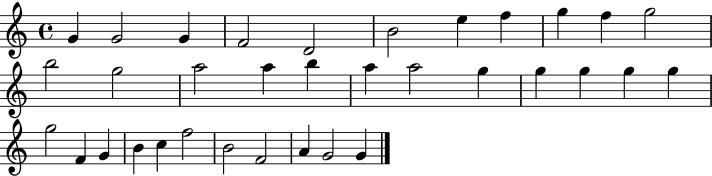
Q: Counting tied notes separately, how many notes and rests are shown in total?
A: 34